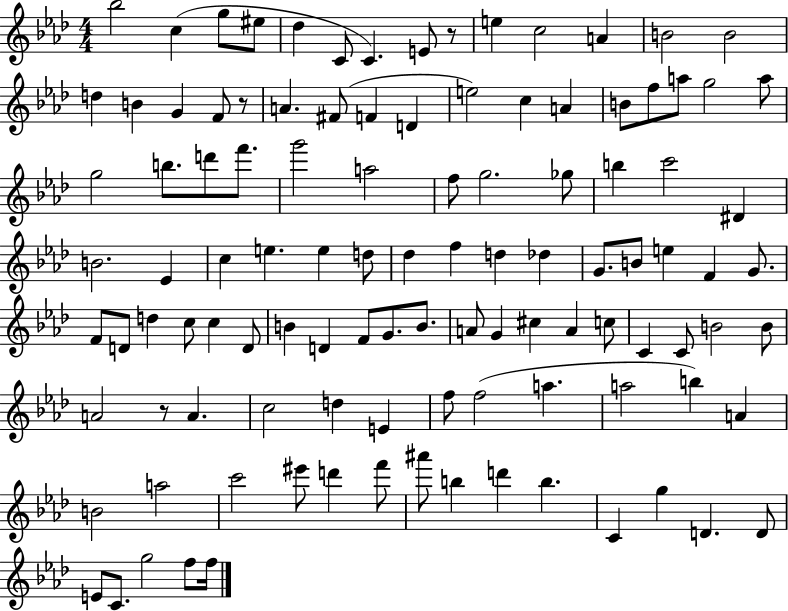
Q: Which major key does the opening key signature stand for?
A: Ab major